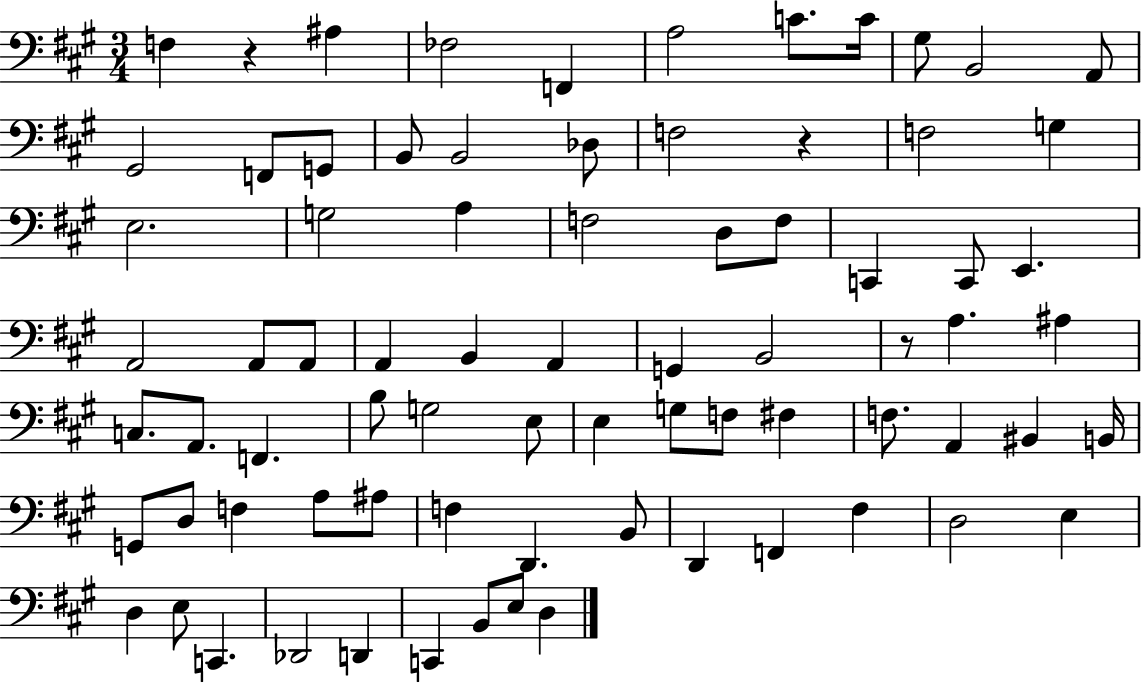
X:1
T:
M:3/4
L:1/8
K:A clef=bass
=F,2 z2 ^A,2 | _F,4 =F,,2 | A,4 =C3/2 =C/2 | G, B,,4 A,, |
G,,4 =F,, =G,, | B,, B,,4 _D, | =F,4 z2 | =F,4 =G,2 |
E,6 | =G,4 A,2 | =F,4 D, =F, | =C,,2 =C,, E,,3 |
A,,4 A,, A,, | A,,2 B,,2 A,,2 | =G,,2 B,,4 | z A,3 ^A,2 |
=C,3/2 A,,3/2 =F,,3 | B, =G,4 E, | E,2 =G, =F, ^F,2 | =F,3/2 A,,2 ^B,,2 =B,,/2 |
=G,, D, =F,2 A, ^A, | =F,2 D,,3 B,, | D,,2 =F,,2 ^F,2 | D,4 E,2 |
D,2 E, =C,,3 | _D,,4 =D,,2 | =C,,2 B,, E, D,2 |]